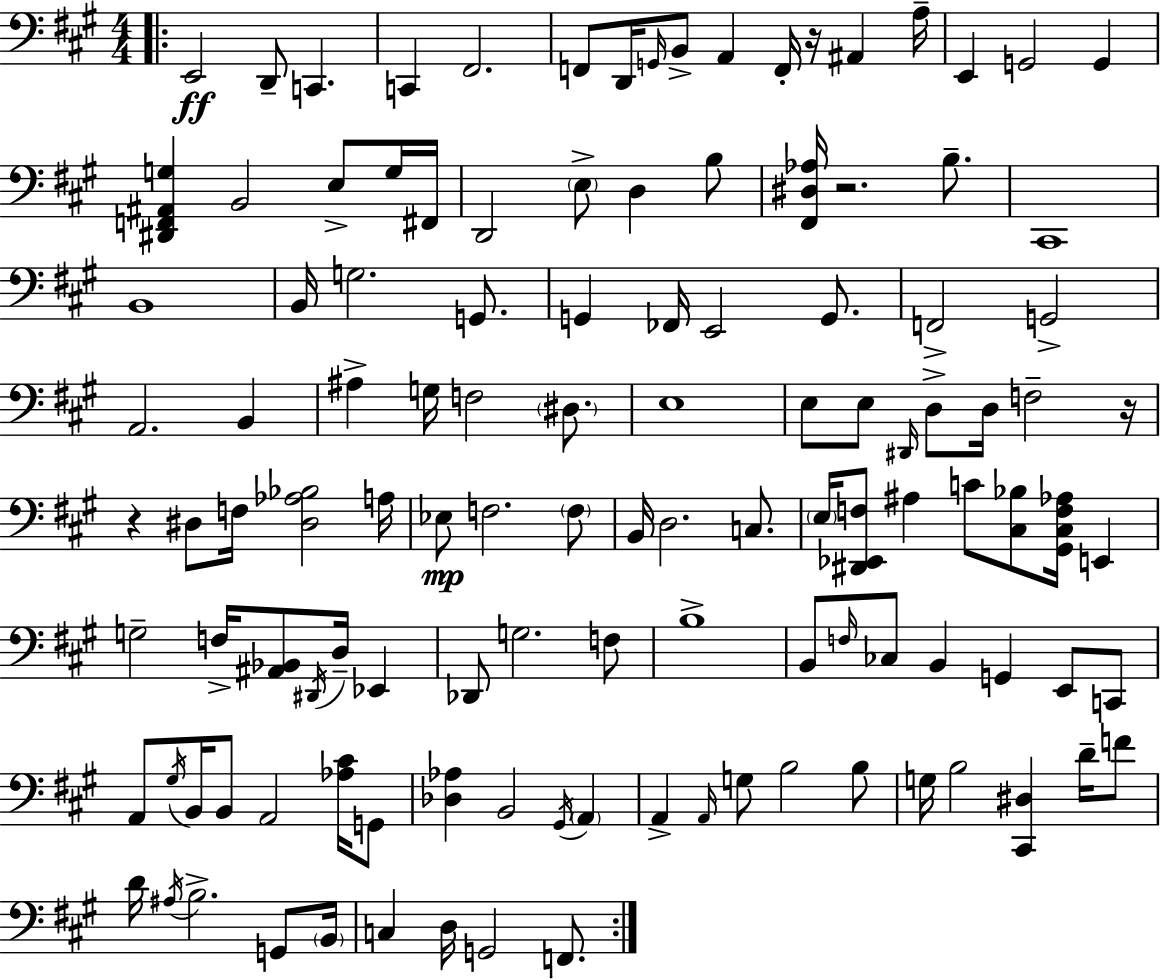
X:1
T:
M:4/4
L:1/8
K:A clef=bass
|: !ff!E,,4 !tenuto!D,, =C,,3 | =C,,2 F,,6 | =F,, D,,/2 {=G,,/2} !accent!B,, A,,2 .=F,,/2 z/2 ^A,,2 !tenuto!=A,/2 | E,,2 =G,,4 =G,,2 |
[^D,,=F,,^A,,=G,]2 B,,4 !accent!E, =G,/2 ^F,,/2 | D,,4 !accent!E, D,2 B, | [F,,^D,_A,]/2 z6 !tenuto!B,3/2 | C,,8 |
B,,8 | B,,/2 =G,6 =G,,3/2 | =G,,2 _F,,/2 E,,4 =G,,3/2 | !accent!=F,,4 !accent!=G,,4 |
A,,6 B,,2 | !accent!^A,2 =G,/2 =F,4 ^D,3/2 | E,8 | E, E, {^D,,/2} !accent!=D, =D,/2 !tenuto!=F,4 z/2 |
z2 ^D, =F,/2 [^D,_A,_B,]4 =A,/2 | !mp!_E, =F,6 =F, | B,,/2 D,6 =C,3/2 | E,/2 [^D,,_E,,=F,] ^A,2 =C [^C,_B,] [G,,^C,=F,_A,]/2 =E,,2 |
!tenuto!=G,4 !accent!=F,/2 [^A,,_B,,] {/^D,,/2} !tenuto!=D,/2 _E,,2 | _D,, =G,6 =F, | !accent!B,8 | B,, {=F,/2} _C, B,,2 =G,,2 E,, =C,, |
A,, {/G,/2} B,,/2 B,, A,,4 [_A,C]/2 =G,, | [_D,_A,]2 B,,4 {/G,,/2} =A,,2 | !accent!A,,2 {A,,/2} =G, B,4 B, | =G,/2 B,4 [C,,^D,]2 !tenuto!=D/2 =F |
D/2 {/^A,/2} !accent!B,6 =G,, B,,/2 | =C,2 D,/2 =G,,4 =F,,3/2 :|